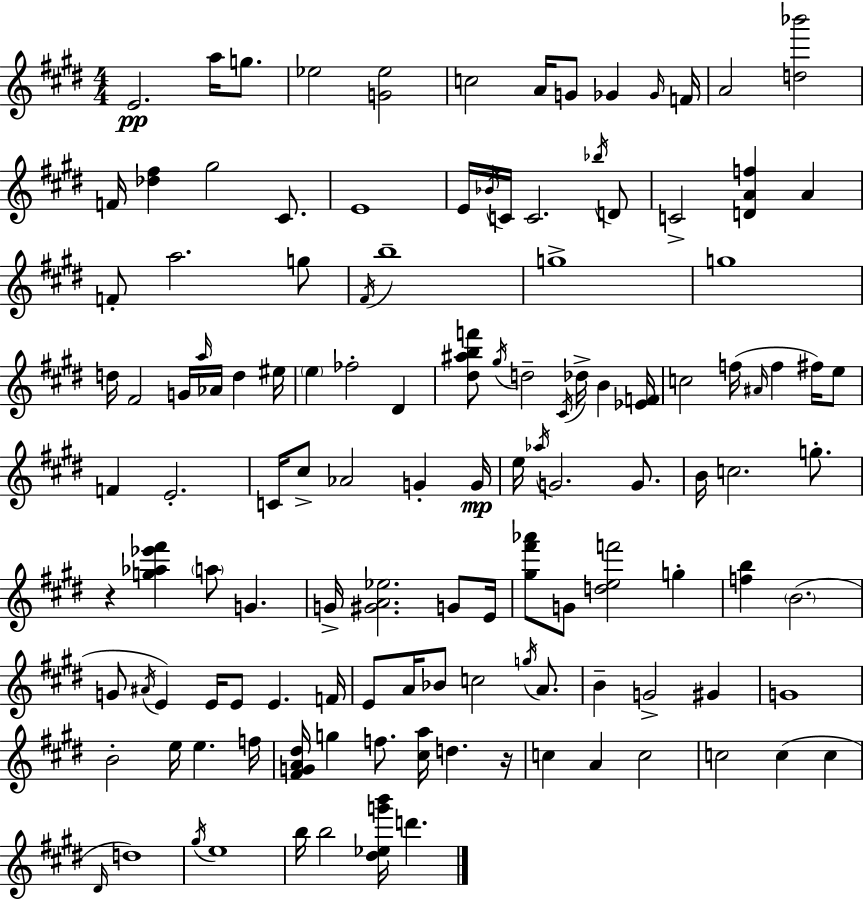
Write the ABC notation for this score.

X:1
T:
M:4/4
L:1/8
K:E
!pp!E6 a/2 =g3/2 | _e4 [=G_e]4 | =c4 A/2 =G _G2 {_G/2} =F/2 | A4 [=d_b']4 |
=F/2 [_d^f]2 g4 C3/2 | E8 | E/2 {/_B/2} =C/2 =C6 {/_b/2} =D | !accent!=C4 [=DA=f]2 A2 |
.=F a6 =g | {/F/2} !tenuto!b8 | !accent!=g8 | =g8 |
=d/2 F4 =G/2 {a/2} _A/2 =d2 ^e/2 | e2 ._f4 D2 | [d^ab=f'] {/g/2} !tenuto!=d4 {/C/2} !accent!_d/2 B2 [_E=F]/2 | =c4 (=f/2 {^A/2} =f2 ^f/2) e |
=F2 .E6 | =C/2 !accent!^c _A4 .=G2 !mp!=G/2 | e/2 {/_a/2} =G6 =G3/2 | B/2 =c6 .=g3/2 |
z2 [=g_a_e'f']2 =a =G3 | !accent!=G/2 [^GA_e]6 =G =E/2 | [gf'_a'] =G [=de=f']4 .=g2 | [=fb]2 (B6 |
=G {/^A/2} E2) E/2 E E3 =F/2 | E A/2 _B =c4 {/=g/2} A3/2 | !tenuto!B2 !accent!=G4 ^G2 | =G8 |
.B4 e/2 e3 =f/2 | [F=GAd]/2 =g2 =f3/2 [ca]/2 =d3 z/2 | =c2 A2 =c4 | =c4 (=c2 =c2 |
{D/2} =d8) | {/g/2} e8 | b/2 b4 [d_e=g'b']/2 =d'3 |]